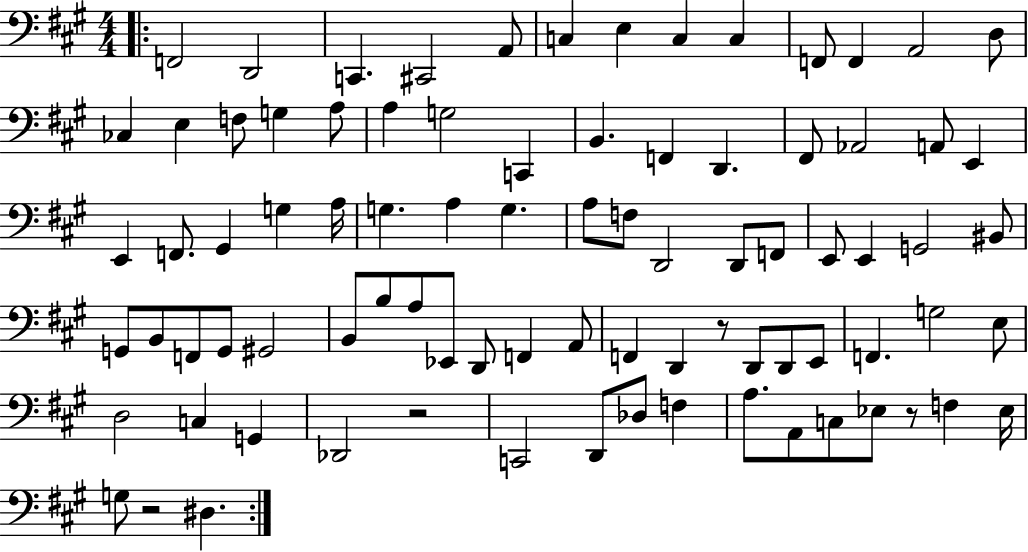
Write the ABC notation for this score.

X:1
T:
M:4/4
L:1/8
K:A clef=bass
|: =F,,4 D,,4 | =C,,3 ^C,,4 A,, | =C,2 E,2 =C,2 =C,2 | =F,, =F,,2 A,,4 D, |
_C,2 E,2 =F, =G,2 A, | A,2 =G,4 =C,,2 | B,,3 =F,,2 D,,3 | F,, _A,,4 =A,, E,,2 |
E,,2 =F,,3/2 G,,2 =G,2 A,/2 | =G,3 A,2 =G,3 | A, =F, D,,4 D,, =F,, | E,, E,,2 =G,,4 ^B,, |
=G,, B,, =F,, =G,, ^G,,4 | B,, B, A, _E,, D,, =F,,2 A,, | =F,,2 D,,2 z D,, D,, E,, | =F,,3 =G,4 E, |
D,4 =C,2 =G,,2 | _D,,4 z4 | =C,,4 D,, _D, =F,2 | A,3/2 A,, =C, _E, z =F,2 _E,/2 |
=G, z4 ^D,3 :|